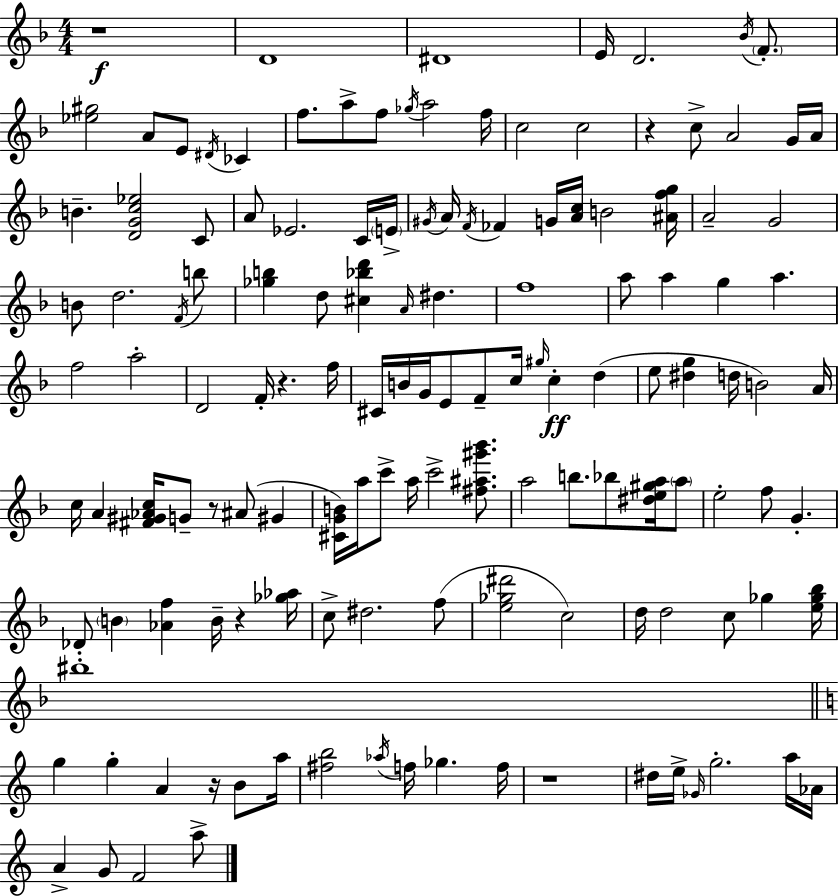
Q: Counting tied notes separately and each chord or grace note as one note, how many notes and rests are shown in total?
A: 136